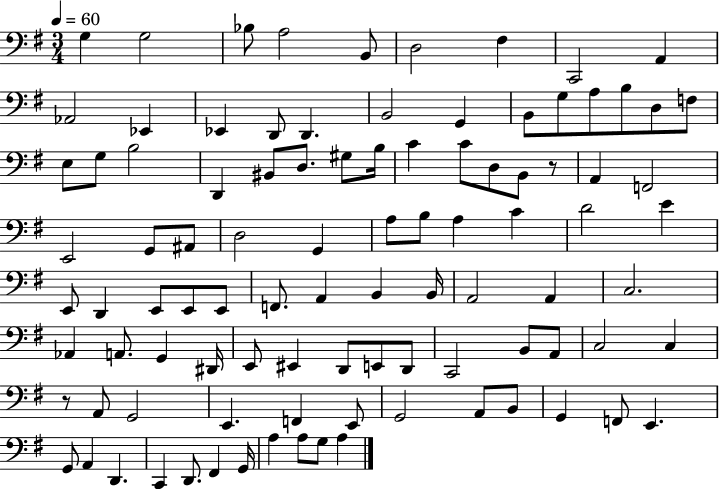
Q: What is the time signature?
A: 3/4